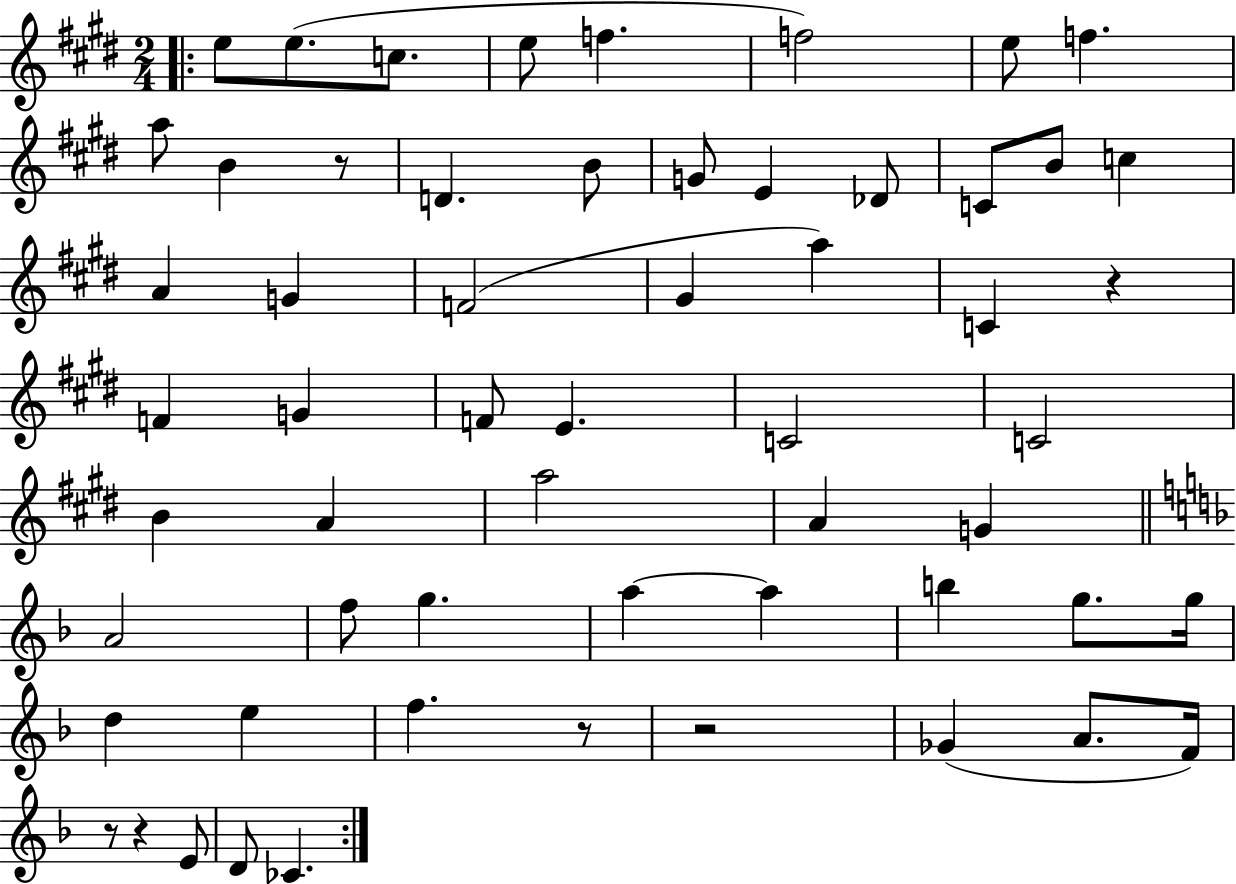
X:1
T:
M:2/4
L:1/8
K:E
|: e (e3/2 =c3/2 | e =f3 | =f4) | e =f3 |
a B2 z | =D3 B | =G E2 _D | =C B =c2 |
A2 =G2 | (=F4 | G2 a2) | =C2 z2 |
=F2 =G2 | =F E3 | =C4 | =C4 |
B2 A2 | a4 | A2 =G2 ||
K:F
A4 | f g3 | a2- a2 | =b2 g3/2 g/2 |
d2 e2 | f3 z | z4 | (_G2 A3/2 F/2) |
z z2 E | D _C3 :|